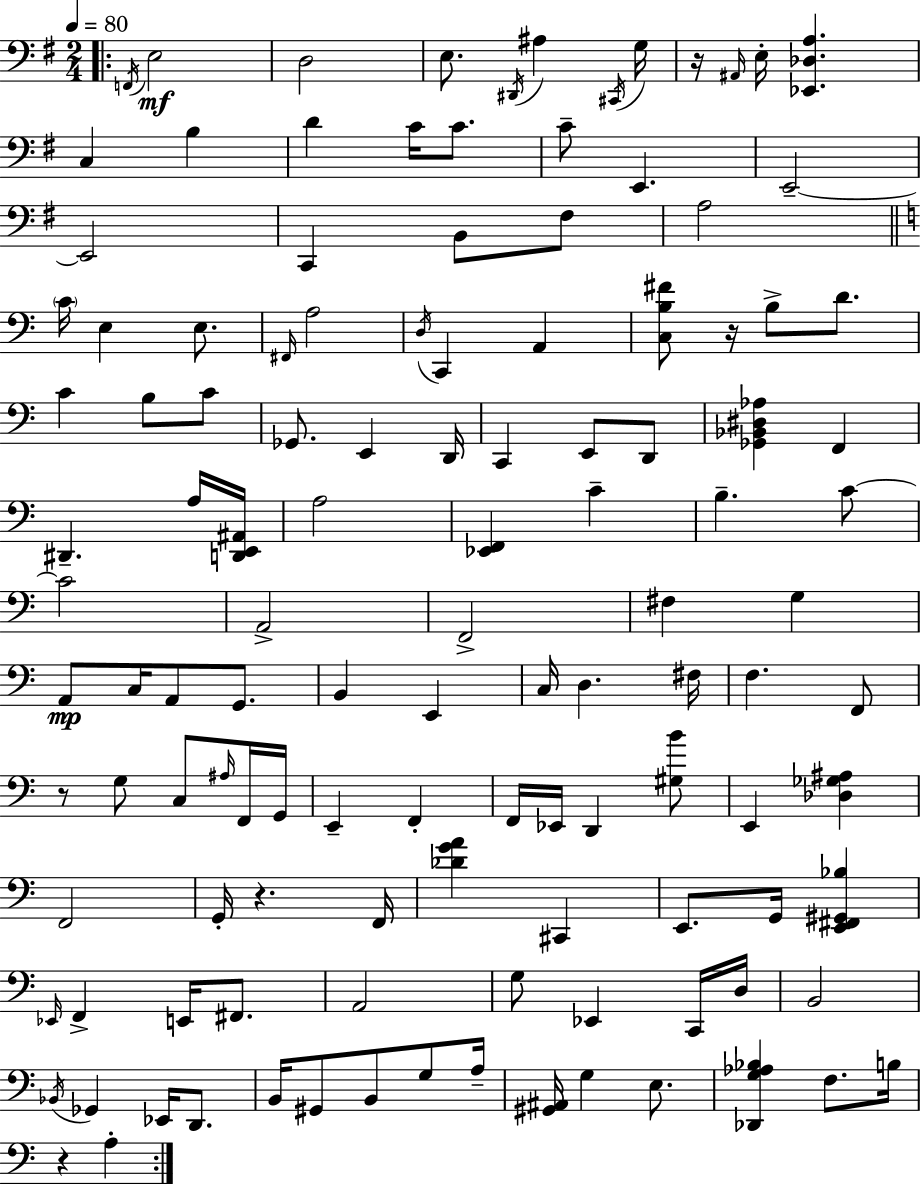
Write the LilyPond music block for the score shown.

{
  \clef bass
  \numericTimeSignature
  \time 2/4
  \key g \major
  \tempo 4 = 80
  \repeat volta 2 { \bar ".|:" \acciaccatura { f,16 }\mf e2 | d2 | e8. \acciaccatura { dis,16 } ais4 \acciaccatura { cis,16 } g16 | r16 \grace { ais,16 } e16-. <ees, des a>4. | \break c4 b4 | d'4 c'16 c'8. | c'8-- e,4. | e,2--~ | \break e,2 | c,4 b,8 fis8 | a2 | \bar "||" \break \key c \major \parenthesize c'16 e4 e8. | \grace { fis,16 } a2 | \acciaccatura { d16 } c,4 a,4 | <c b fis'>8 r16 b8-> d'8. | \break c'4 b8 c'8 | ges,8. e,4 d,16 | c,4 e,8 d,8 | <ges, bes, dis aes>4 f,4 | \break dis,4.-- a16 <d, e, ais,>16 | a2 | <ees, f,>4 c'4-- | b4.-- c'8~ | \break c'2 | a,2-> | f,2-> | fis4 g4 | \break a,8\mp c16 a,8 g,8. | b,4 e,4 | c16 d4. fis16 | f4. f,8 | \break r8 g8 c8 \grace { ais16 } f,16 g,16 | e,4-- f,4-. | f,16 ees,16 d,4 <gis b'>8 | e,4 <des ges ais>4 | \break f,2 | g,16-. r4. f,16 | <des' g' a'>4 cis,4 | e,8. g,16 <e, fis, gis, bes>4 | \break \grace { ees,16 } f,4-> e,16 fis,8. | a,2 | g8 ees,4 c,16 d16 | b,2 | \break \acciaccatura { bes,16 } ges,4 ees,16 d,8. | b,16 gis,8 b,8 g8 a16-- | <gis, ais,>16 g4 e8. | <des, g aes bes>4 f8. b16 | \break r4 a4-. | }
}